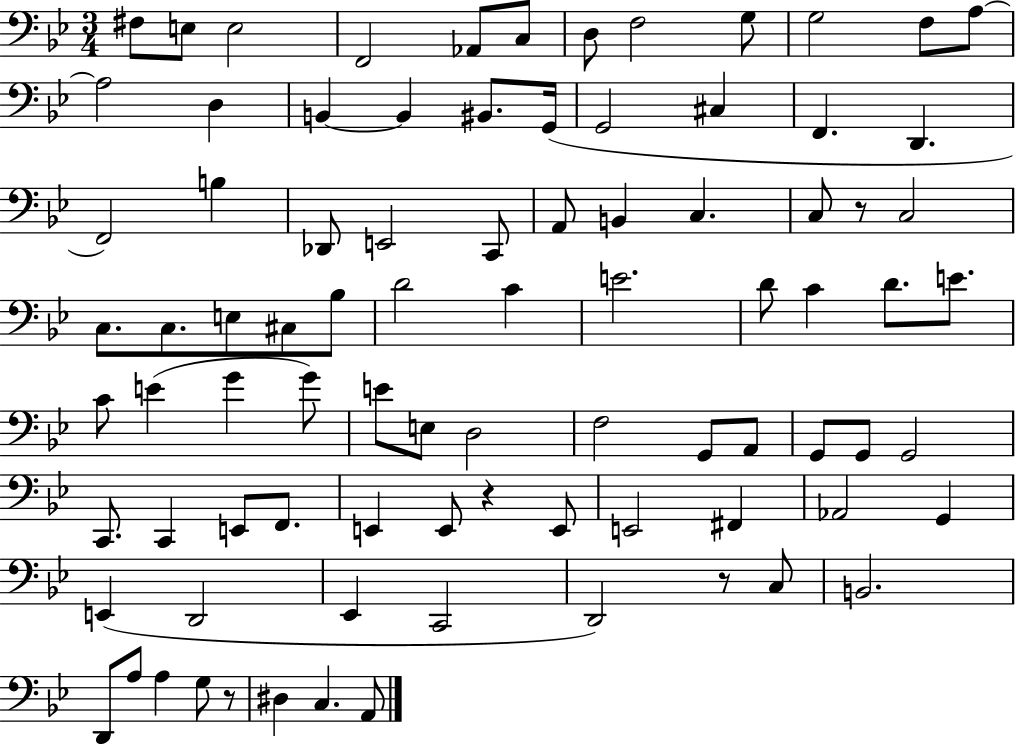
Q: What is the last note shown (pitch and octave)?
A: A2